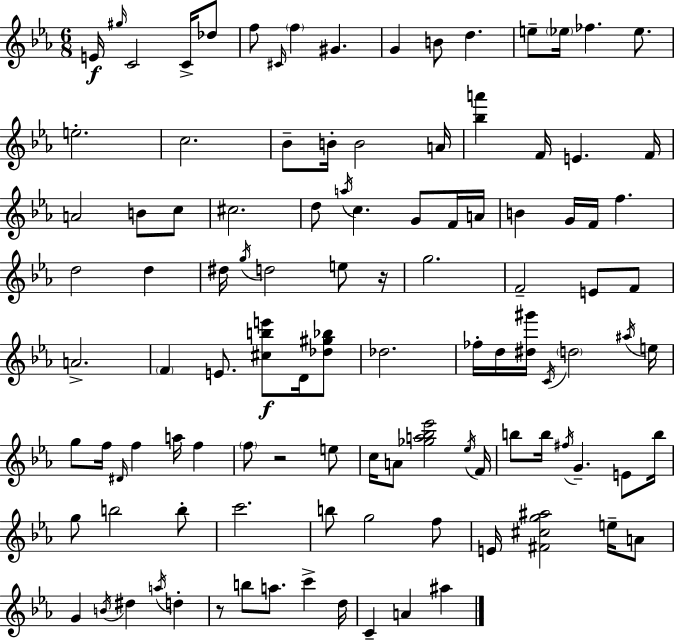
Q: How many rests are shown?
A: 3